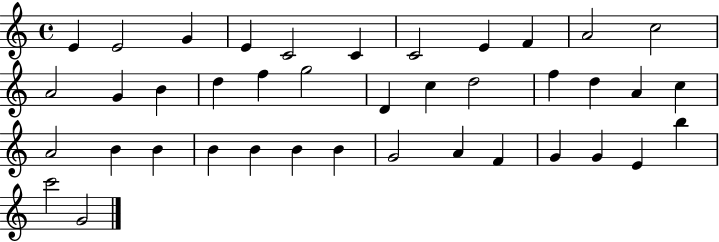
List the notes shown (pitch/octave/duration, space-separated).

E4/q E4/h G4/q E4/q C4/h C4/q C4/h E4/q F4/q A4/h C5/h A4/h G4/q B4/q D5/q F5/q G5/h D4/q C5/q D5/h F5/q D5/q A4/q C5/q A4/h B4/q B4/q B4/q B4/q B4/q B4/q G4/h A4/q F4/q G4/q G4/q E4/q B5/q C6/h G4/h